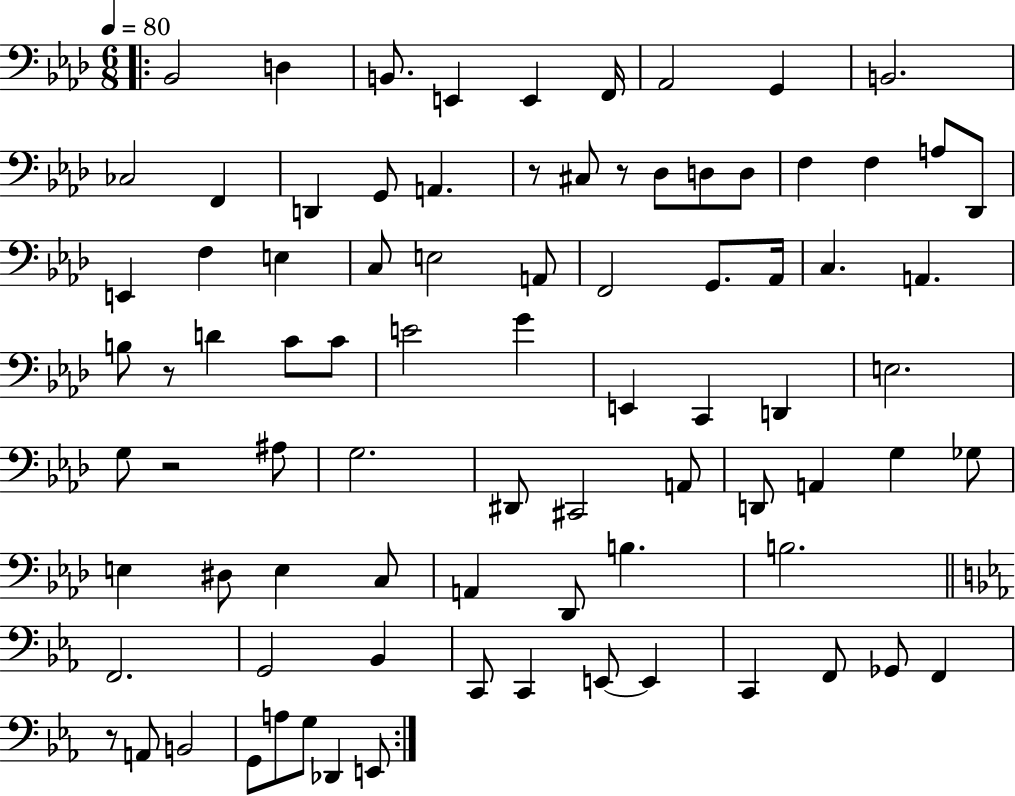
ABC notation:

X:1
T:
M:6/8
L:1/8
Q:1/4=80
K:Ab clef=bass
|: B,,4 =D,2 | =B,,3/2 =E,,2 =E,,2 F,,/2 | A,,4 G,,2 | =B,,6 |
_C,4 F,,2 | =D,,2 G,, =A,,3 | z ^C, z D, =D, =D, | F,2 F,2 =A, D,, |
=E,,2 F,2 =E,2 | C, =E,4 =A,, | F,,4 G,,3/2 A,,/2 | C,3 =A,,3 |
=B, z =D2 C C | =E4 G2 | =E,,2 C,,2 =D,,2 | =E,6 |
G, z4 ^A, | G,6 | ^D,, ^C,,4 =A,, | =D,, =A,,2 G,2 _G, |
=E,2 ^D, =E,2 C, | =A,,2 D,, =B,3 | =B,6 ||
K:Eb clef=bass
F,,6 | G,,4 B,,2 | C,, C,,2 =E,,- =E,,2 | C,,2 F,, _G,, F,,2 |
z =A,, =B,,4 | G,, =A, G, _D,,2 =E,, :|